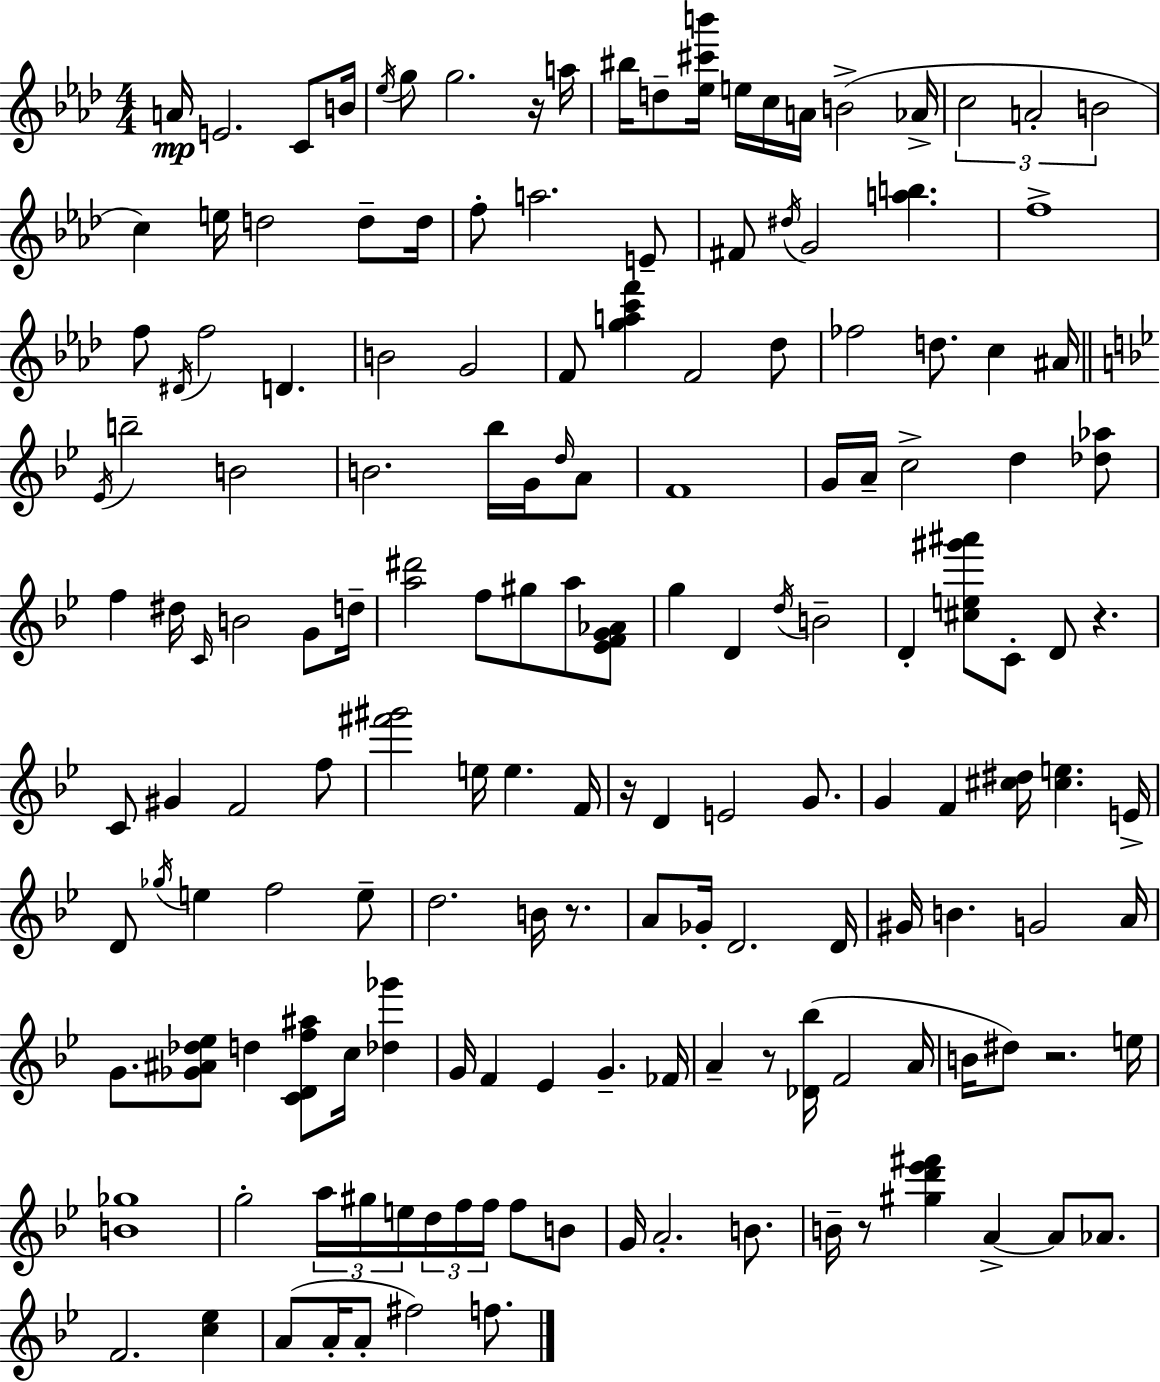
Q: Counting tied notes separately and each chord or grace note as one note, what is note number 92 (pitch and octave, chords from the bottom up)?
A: F4